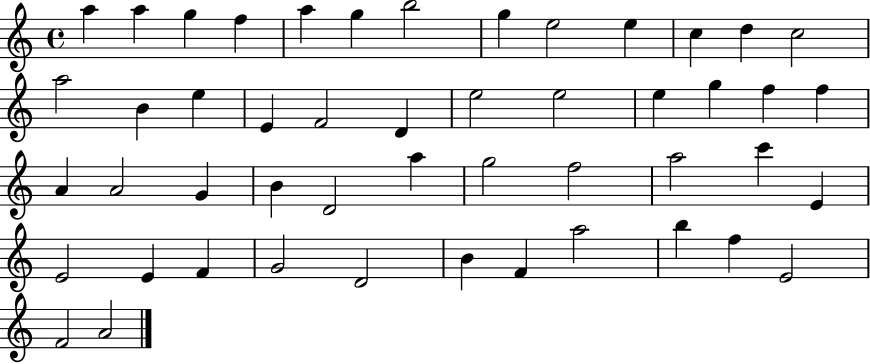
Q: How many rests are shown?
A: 0